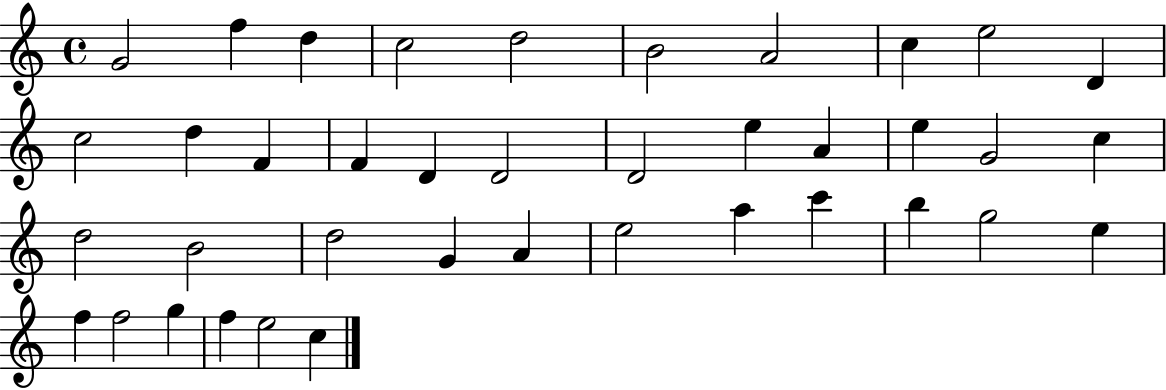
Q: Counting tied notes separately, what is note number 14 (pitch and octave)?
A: F4